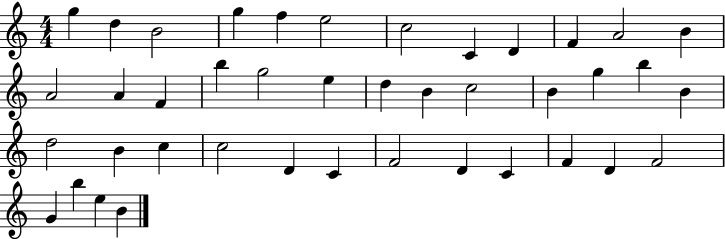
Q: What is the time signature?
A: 4/4